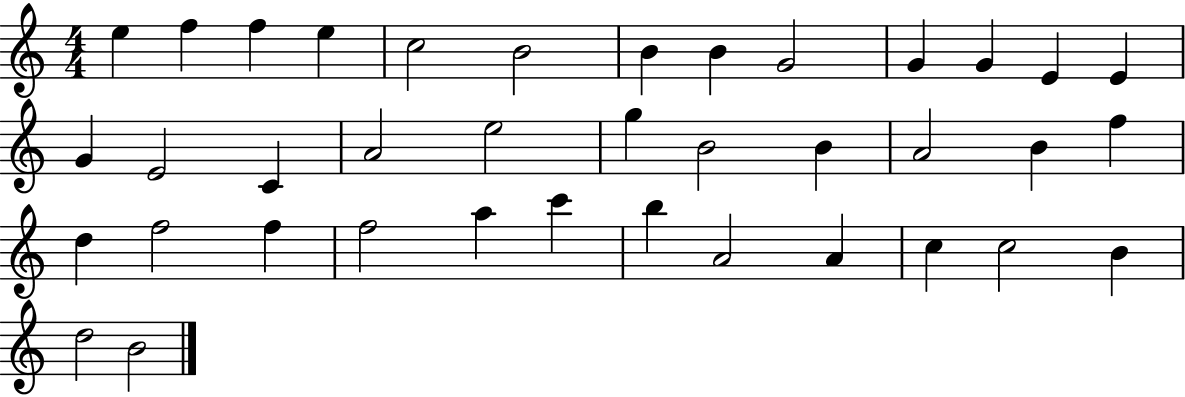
E5/q F5/q F5/q E5/q C5/h B4/h B4/q B4/q G4/h G4/q G4/q E4/q E4/q G4/q E4/h C4/q A4/h E5/h G5/q B4/h B4/q A4/h B4/q F5/q D5/q F5/h F5/q F5/h A5/q C6/q B5/q A4/h A4/q C5/q C5/h B4/q D5/h B4/h